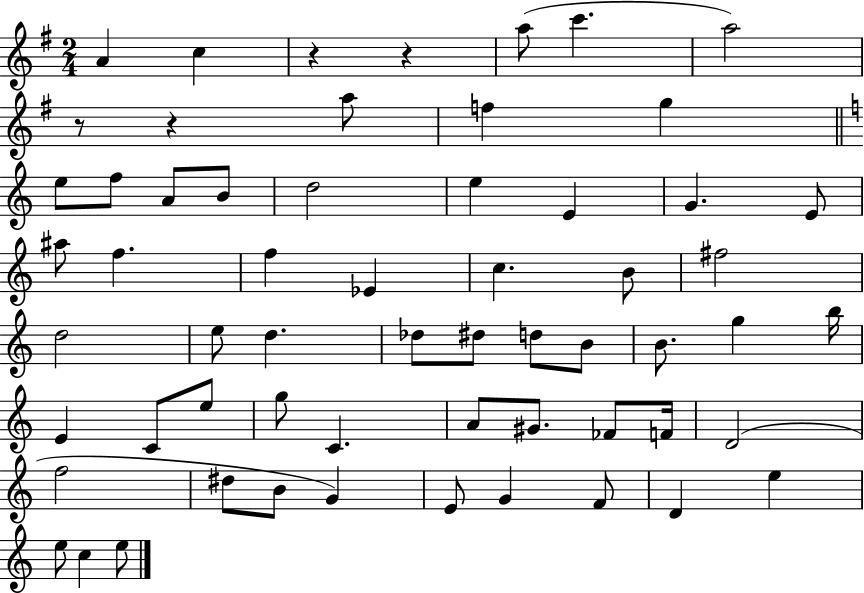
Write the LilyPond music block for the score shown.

{
  \clef treble
  \numericTimeSignature
  \time 2/4
  \key g \major
  a'4 c''4 | r4 r4 | a''8( c'''4. | a''2) | \break r8 r4 a''8 | f''4 g''4 | \bar "||" \break \key c \major e''8 f''8 a'8 b'8 | d''2 | e''4 e'4 | g'4. e'8 | \break ais''8 f''4. | f''4 ees'4 | c''4. b'8 | fis''2 | \break d''2 | e''8 d''4. | des''8 dis''8 d''8 b'8 | b'8. g''4 b''16 | \break e'4 c'8 e''8 | g''8 c'4. | a'8 gis'8. fes'8 f'16 | d'2( | \break f''2 | dis''8 b'8 g'4) | e'8 g'4 f'8 | d'4 e''4 | \break e''8 c''4 e''8 | \bar "|."
}